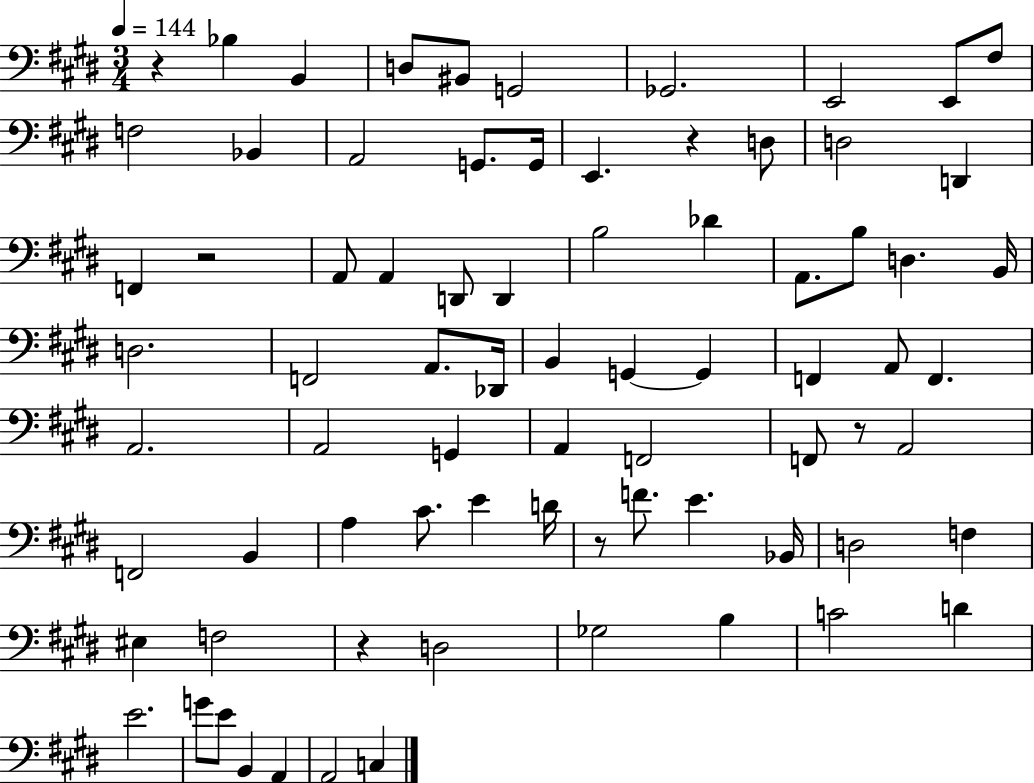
{
  \clef bass
  \numericTimeSignature
  \time 3/4
  \key e \major
  \tempo 4 = 144
  r4 bes4 b,4 | d8 bis,8 g,2 | ges,2. | e,2 e,8 fis8 | \break f2 bes,4 | a,2 g,8. g,16 | e,4. r4 d8 | d2 d,4 | \break f,4 r2 | a,8 a,4 d,8 d,4 | b2 des'4 | a,8. b8 d4. b,16 | \break d2. | f,2 a,8. des,16 | b,4 g,4~ g,4 | f,4 a,8 f,4. | \break a,2. | a,2 g,4 | a,4 f,2 | f,8 r8 a,2 | \break f,2 b,4 | a4 cis'8. e'4 d'16 | r8 f'8. e'4. bes,16 | d2 f4 | \break eis4 f2 | r4 d2 | ges2 b4 | c'2 d'4 | \break e'2. | g'8 e'8 b,4 a,4 | a,2 c4 | \bar "|."
}